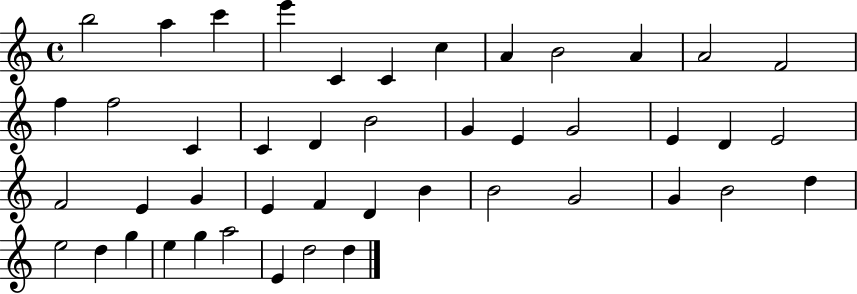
B5/h A5/q C6/q E6/q C4/q C4/q C5/q A4/q B4/h A4/q A4/h F4/h F5/q F5/h C4/q C4/q D4/q B4/h G4/q E4/q G4/h E4/q D4/q E4/h F4/h E4/q G4/q E4/q F4/q D4/q B4/q B4/h G4/h G4/q B4/h D5/q E5/h D5/q G5/q E5/q G5/q A5/h E4/q D5/h D5/q